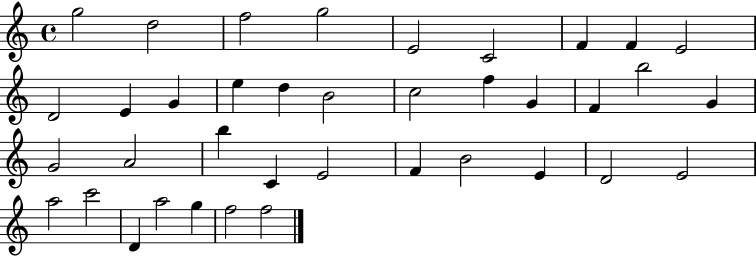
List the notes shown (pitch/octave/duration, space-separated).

G5/h D5/h F5/h G5/h E4/h C4/h F4/q F4/q E4/h D4/h E4/q G4/q E5/q D5/q B4/h C5/h F5/q G4/q F4/q B5/h G4/q G4/h A4/h B5/q C4/q E4/h F4/q B4/h E4/q D4/h E4/h A5/h C6/h D4/q A5/h G5/q F5/h F5/h